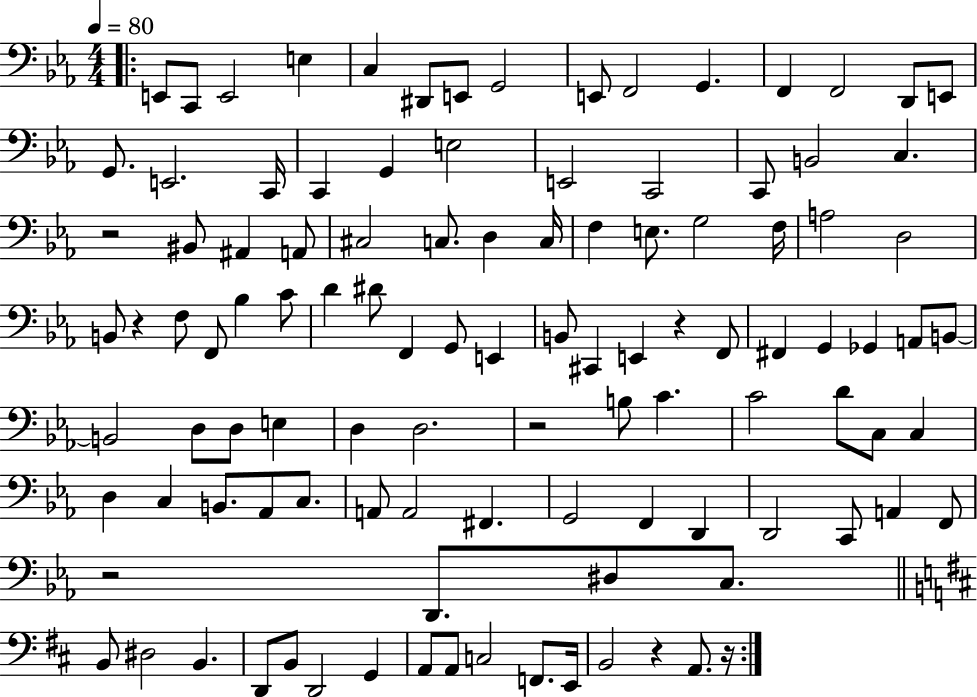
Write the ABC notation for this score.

X:1
T:
M:4/4
L:1/8
Q:1/4=80
K:Eb clef=bass
|: =E,, C,, =E,,4 =E,2 | C,2 ^D,, =E,, G,,4 | =E,, F,,4 G,,3 | F,,2 F,,4 D,, =E,, |
G,,3/2 =E,,6 C,,/2 | C,,2 G,,2 =E,4 | =E,,4 C,,4 | C,, =B,,4 C,3 |
z4 ^B,, ^A,,2 =A,, | ^C,4 =C,3/2 D,2 =C,/2 | F,2 =E,3/2 G,4 F,/2 | =A,4 D,4 |
=B,, z2 F, F,, _B,2 C | D2 ^D F,,2 G,, =E,,2 | =B,, ^C,,2 =E,,2 z2 F,, | ^F,,2 G,,2 _G,,2 =A,, =B,,- |
=B,,4 D, D, =E,2 | D,2 D,6 | z4 =B, C3 | C4 D C, C,2 |
D,2 C,2 =B,,3/2 A,, C,3/2 | =A,, =A,,4 ^F,,3 | G,,4 F,,2 D,,2 | D,,4 C,, =A,,2 F,, |
z4 D,,3/2 ^D, C,3/2 ||
K:D clef=bass
B,, ^D,4 B,,3 | D,, B,, D,,4 G,,2 | A,, A,, =C,4 =F,,3/2 E,,/2 | B,,4 z2 A,,3/2 z/2 :|